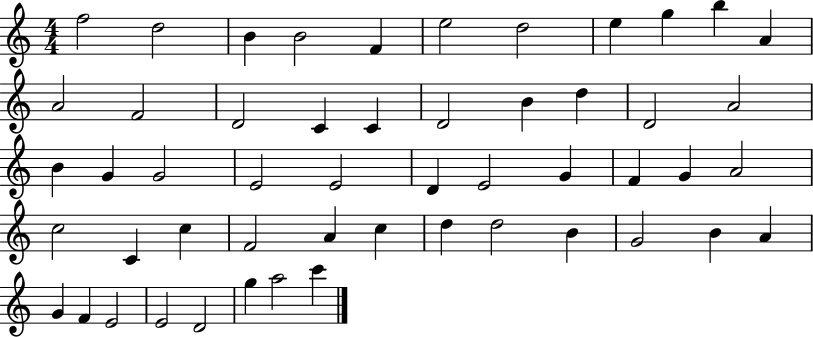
F5/h D5/h B4/q B4/h F4/q E5/h D5/h E5/q G5/q B5/q A4/q A4/h F4/h D4/h C4/q C4/q D4/h B4/q D5/q D4/h A4/h B4/q G4/q G4/h E4/h E4/h D4/q E4/h G4/q F4/q G4/q A4/h C5/h C4/q C5/q F4/h A4/q C5/q D5/q D5/h B4/q G4/h B4/q A4/q G4/q F4/q E4/h E4/h D4/h G5/q A5/h C6/q